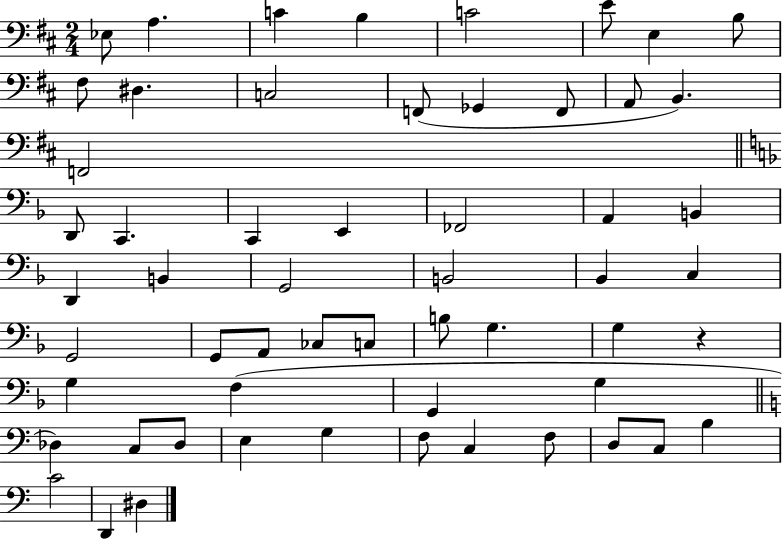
Eb3/e A3/q. C4/q B3/q C4/h E4/e E3/q B3/e F#3/e D#3/q. C3/h F2/e Gb2/q F2/e A2/e B2/q. F2/h D2/e C2/q. C2/q E2/q Fb2/h A2/q B2/q D2/q B2/q G2/h B2/h Bb2/q C3/q G2/h G2/e A2/e Cb3/e C3/e B3/e G3/q. G3/q R/q G3/q F3/q G2/q G3/q Db3/q C3/e Db3/e E3/q G3/q F3/e C3/q F3/e D3/e C3/e B3/q C4/h D2/q D#3/q